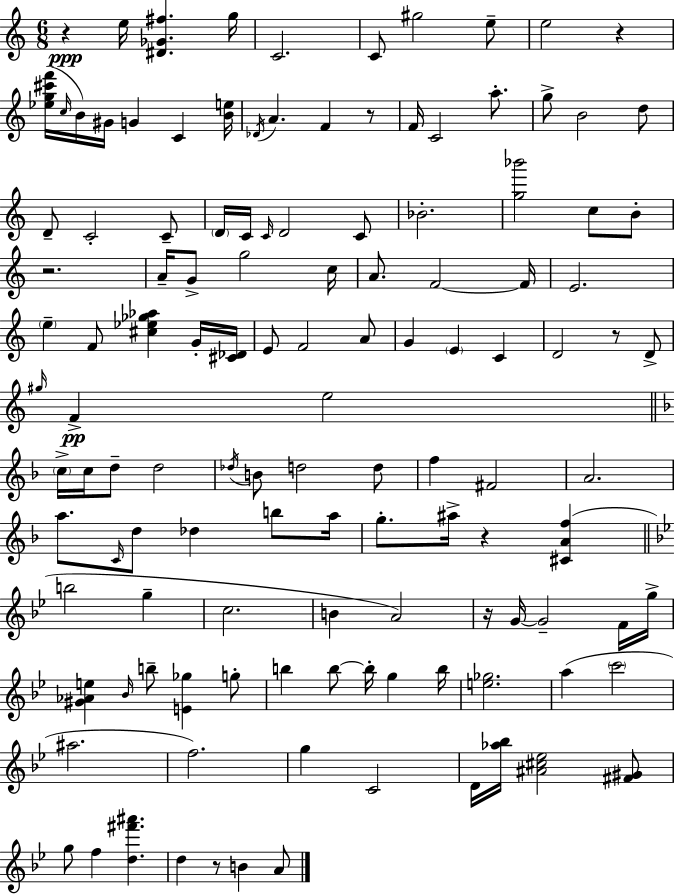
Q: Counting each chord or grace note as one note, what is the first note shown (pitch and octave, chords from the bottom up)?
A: E5